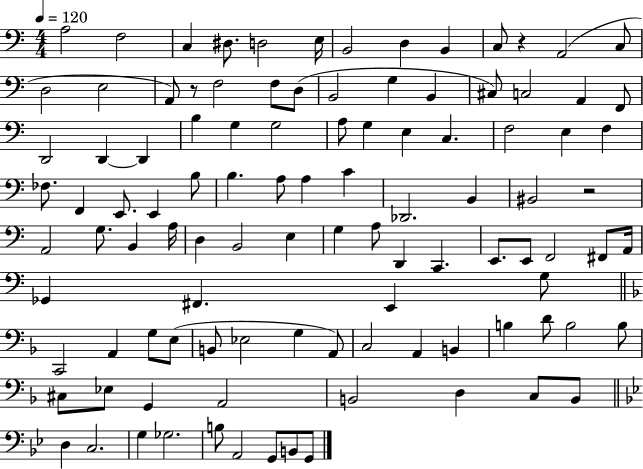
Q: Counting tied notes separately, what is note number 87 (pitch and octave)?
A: Eb3